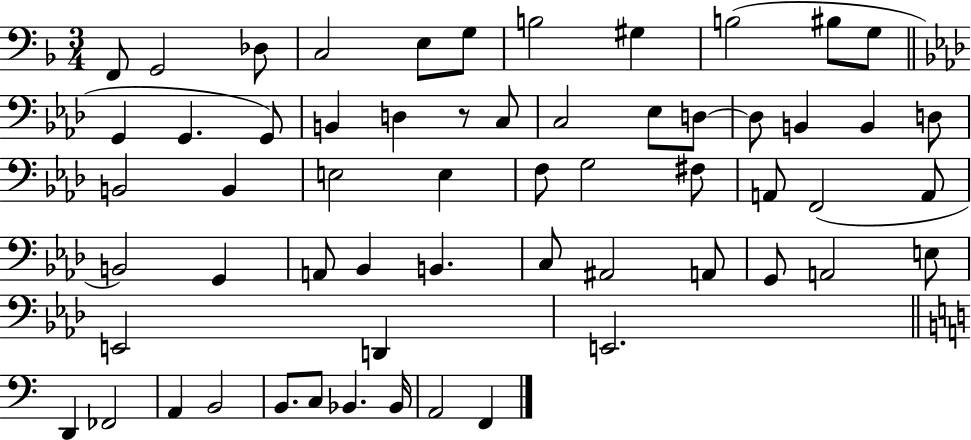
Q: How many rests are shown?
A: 1